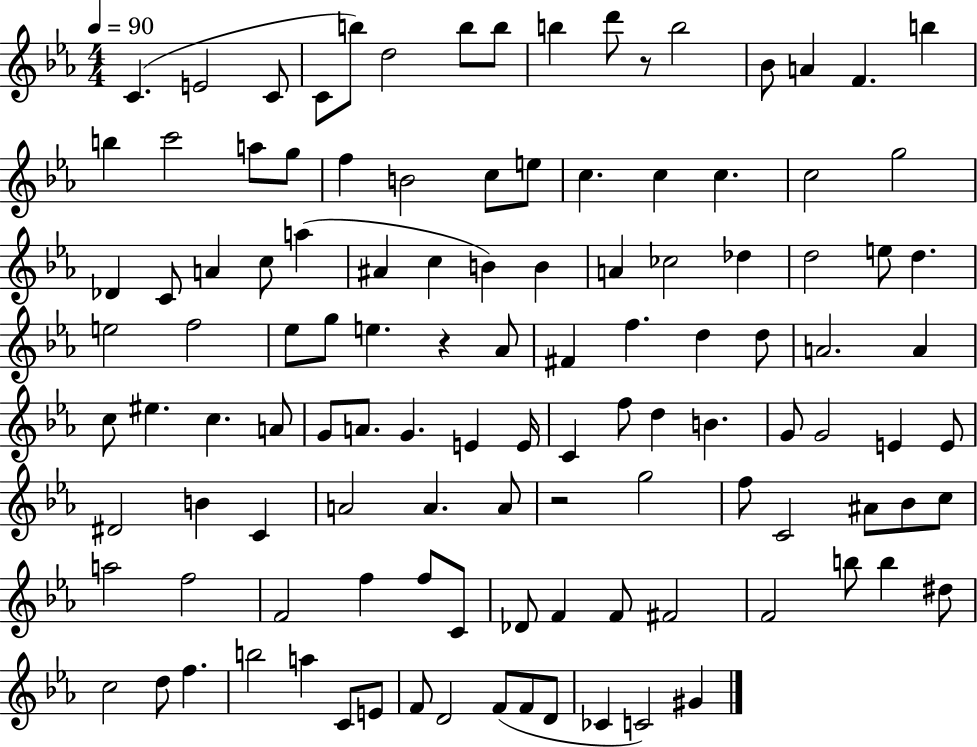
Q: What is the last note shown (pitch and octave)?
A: G#4